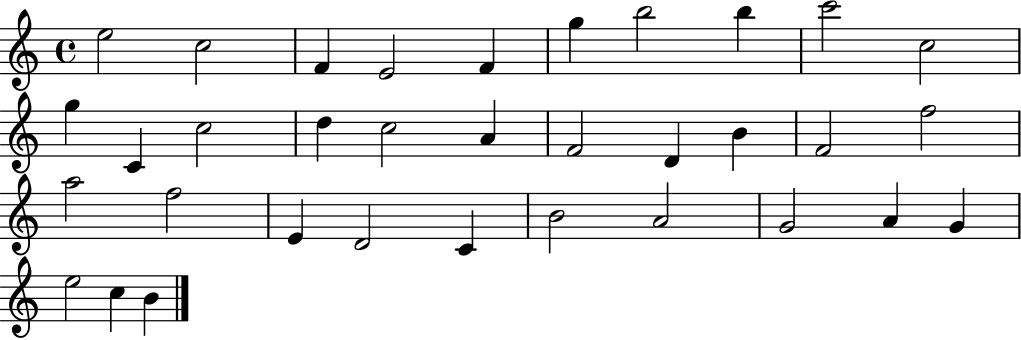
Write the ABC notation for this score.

X:1
T:
M:C
L:1/8
K:C
e4 c4 | F2 E4 F2 | g2 b4 b2 | c'4 c4 |
g2 C2 c4 | d2 c4 A2 | F4 D2 B2 | F4 f4 |
a4 f4 | E2 D4 C2 | B4 A4 | G4 A2 G2 |
e4 c2 B2 |]